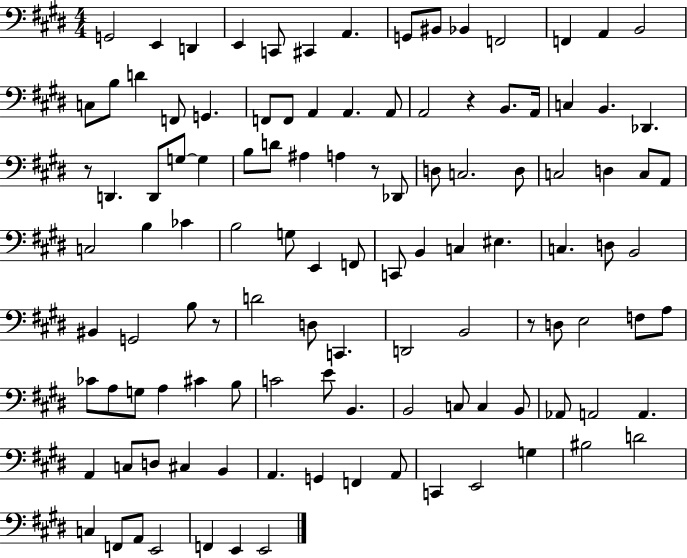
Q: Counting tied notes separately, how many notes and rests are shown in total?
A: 114